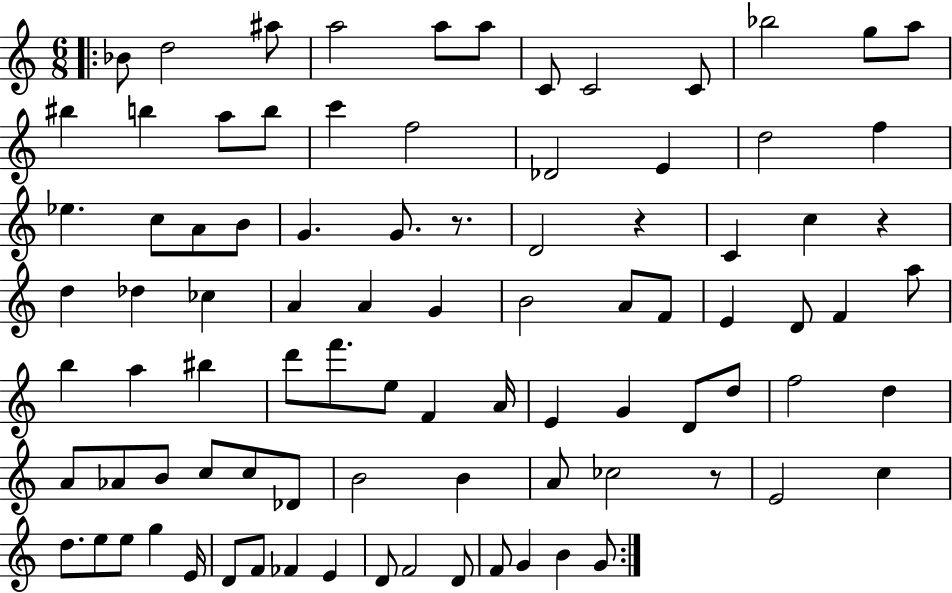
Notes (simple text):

Bb4/e D5/h A#5/e A5/h A5/e A5/e C4/e C4/h C4/e Bb5/h G5/e A5/e B#5/q B5/q A5/e B5/e C6/q F5/h Db4/h E4/q D5/h F5/q Eb5/q. C5/e A4/e B4/e G4/q. G4/e. R/e. D4/h R/q C4/q C5/q R/q D5/q Db5/q Cb5/q A4/q A4/q G4/q B4/h A4/e F4/e E4/q D4/e F4/q A5/e B5/q A5/q B#5/q D6/e F6/e. E5/e F4/q A4/s E4/q G4/q D4/e D5/e F5/h D5/q A4/e Ab4/e B4/e C5/e C5/e Db4/e B4/h B4/q A4/e Cb5/h R/e E4/h C5/q D5/e. E5/e E5/e G5/q E4/s D4/e F4/e Fb4/q E4/q D4/e F4/h D4/e F4/e G4/q B4/q G4/e